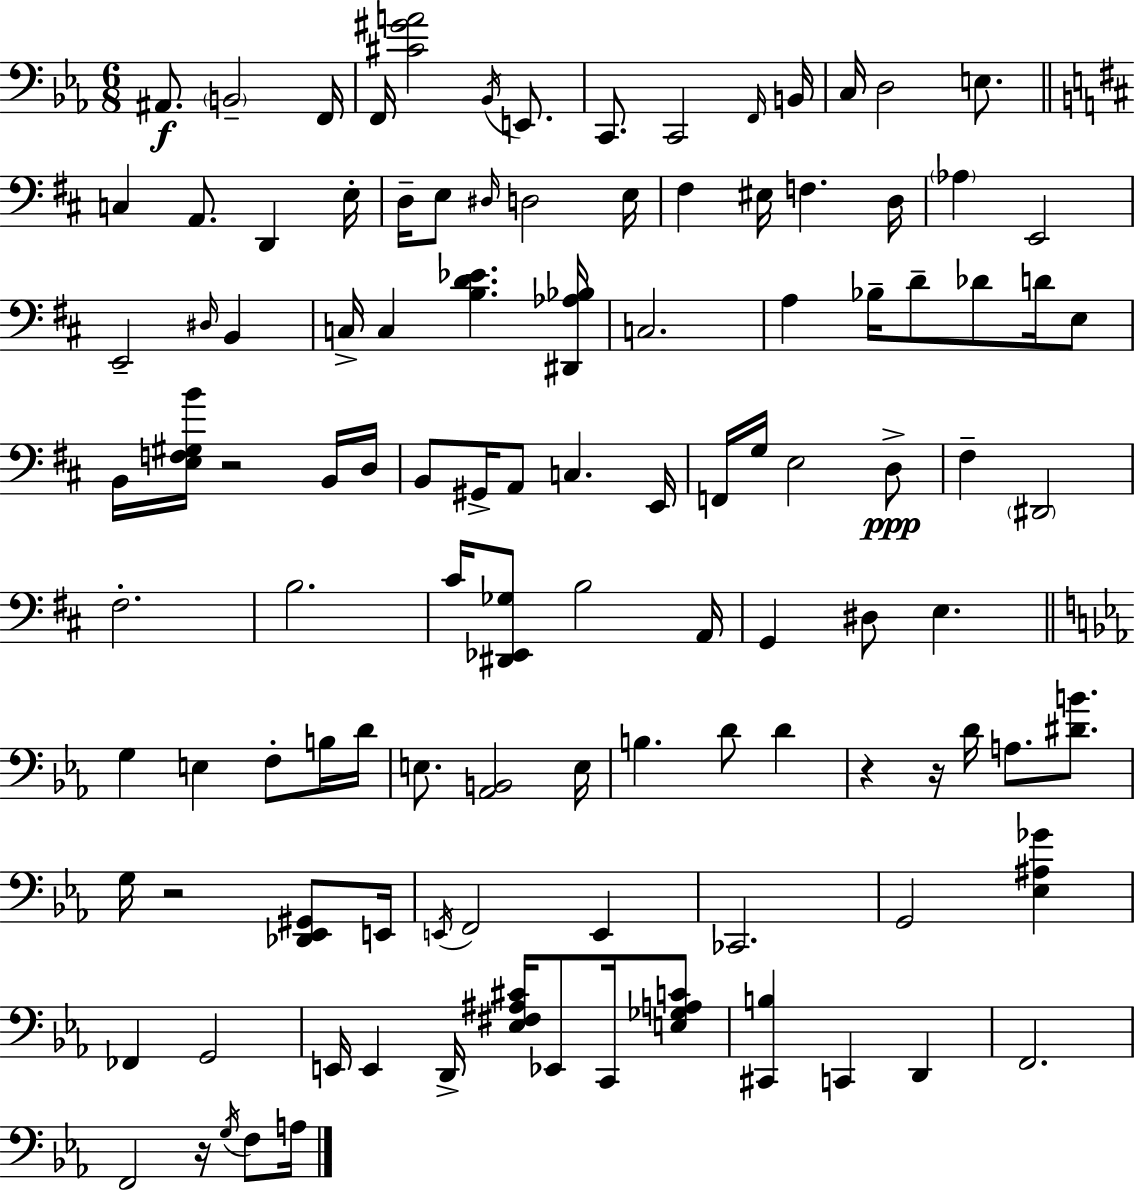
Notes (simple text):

A#2/e. B2/h F2/s F2/s [C#4,G#4,A4]/h {Bb2/s} E2/e. C2/e. C2/h {F2/s} B2/s C3/s D3/h E3/e. C3/q A2/e. D2/q E3/s D3/s E3/e {D#3/s} D3/h E3/s F#3/q E#3/s F3/q. D3/s Ab3/q E2/h E2/h {D#3/s} B2/q C3/s C3/q [B3,D4,Eb4]/q. [D#2,Ab3,Bb3]/s C3/h. A3/q Bb3/s D4/e Db4/e D4/s E3/e B2/s [E3,F3,G#3,B4]/s R/h B2/s D3/s B2/e G#2/s A2/e C3/q. E2/s F2/s G3/s E3/h D3/e F#3/q D#2/h F#3/h. B3/h. C#4/s [D#2,Eb2,Gb3]/e B3/h A2/s G2/q D#3/e E3/q. G3/q E3/q F3/e B3/s D4/s E3/e. [Ab2,B2]/h E3/s B3/q. D4/e D4/q R/q R/s D4/s A3/e. [D#4,B4]/e. G3/s R/h [Db2,Eb2,G#2]/e E2/s {E2/s} F2/h E2/q Cb2/h. G2/h [Eb3,A#3,Gb4]/q Fb2/q G2/h E2/s E2/q D2/s [Eb3,F#3,A#3,C#4]/s Eb2/e C2/s [E3,Gb3,A3,C4]/e [C#2,B3]/q C2/q D2/q F2/h. F2/h R/s {G3/s} F3/e A3/s